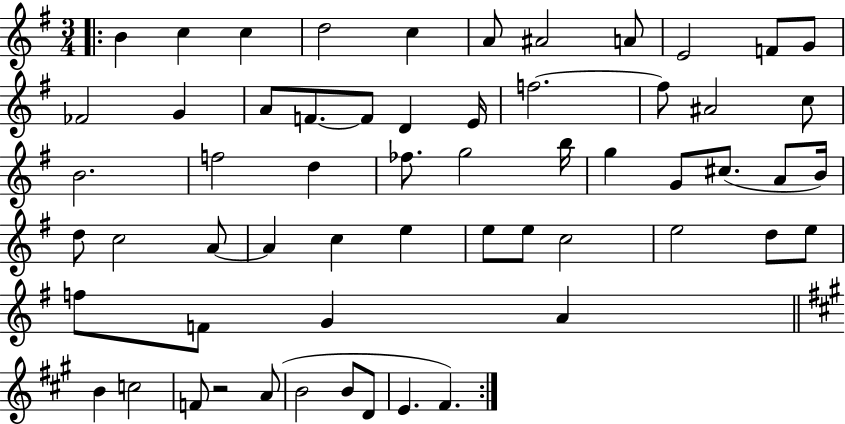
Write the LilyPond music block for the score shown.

{
  \clef treble
  \numericTimeSignature
  \time 3/4
  \key g \major
  \repeat volta 2 { \bar ".|:" b'4 c''4 c''4 | d''2 c''4 | a'8 ais'2 a'8 | e'2 f'8 g'8 | \break fes'2 g'4 | a'8 f'8.~ f'8 d'4 e'16 | f''2.~ | f''8 ais'2 c''8 | \break b'2. | f''2 d''4 | fes''8. g''2 b''16 | g''4 g'8 cis''8.( a'8 b'16) | \break d''8 c''2 a'8~ | a'4 c''4 e''4 | e''8 e''8 c''2 | e''2 d''8 e''8 | \break f''8 f'8 g'4 a'4 | \bar "||" \break \key a \major b'4 c''2 | f'8 r2 a'8( | b'2 b'8 d'8 | e'4. fis'4.) | \break }
}